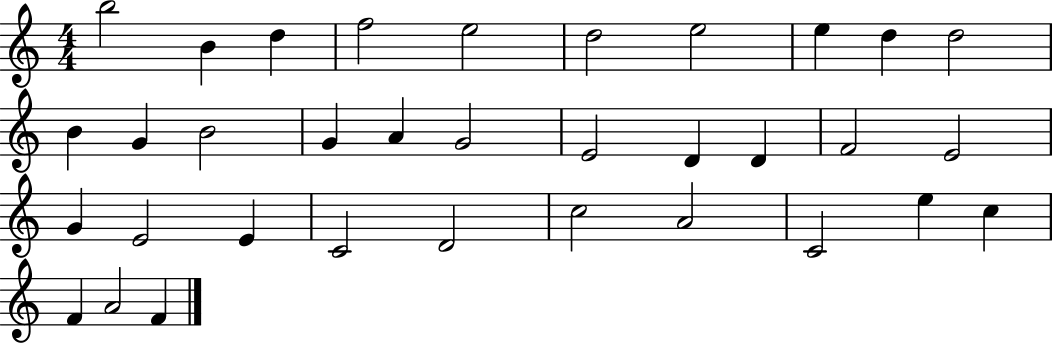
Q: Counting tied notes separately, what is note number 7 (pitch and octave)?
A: E5